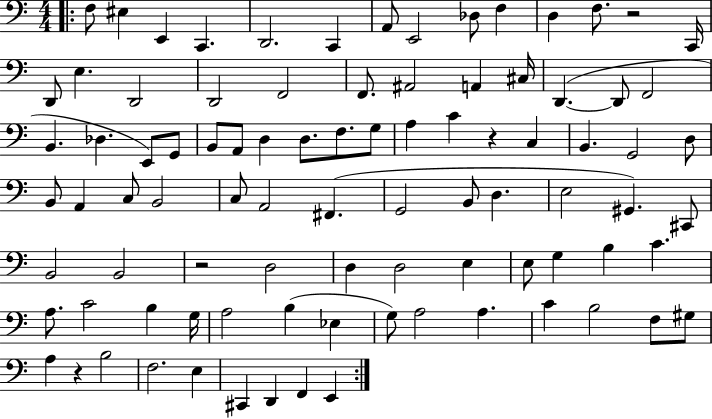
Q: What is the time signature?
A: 4/4